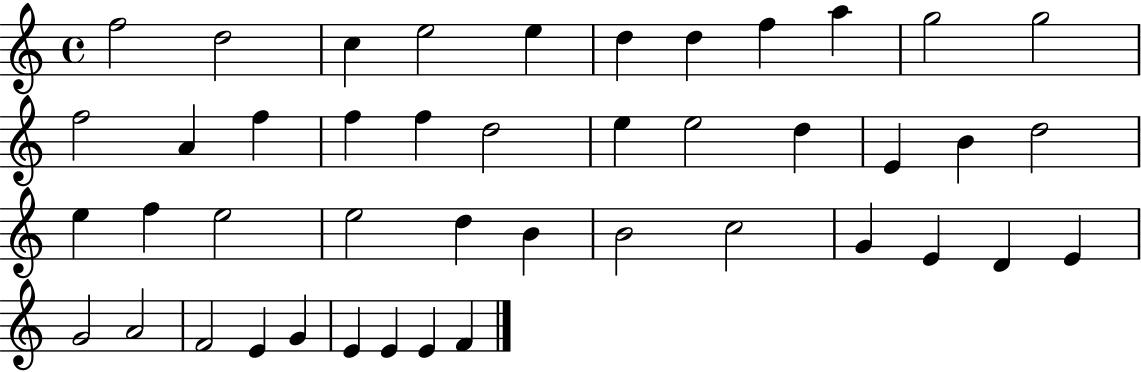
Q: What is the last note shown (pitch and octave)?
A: F4